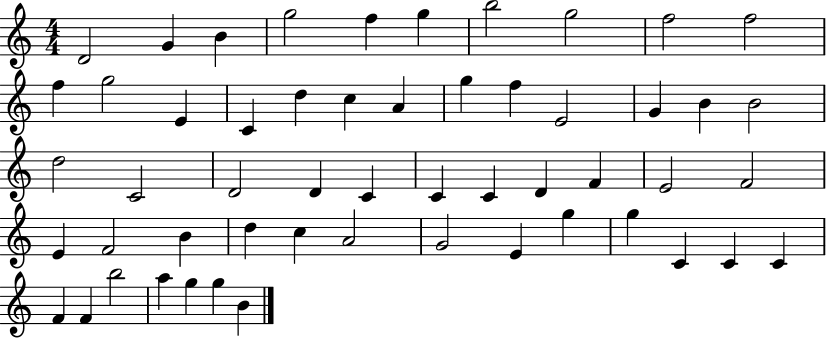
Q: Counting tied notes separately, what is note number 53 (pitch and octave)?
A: G5